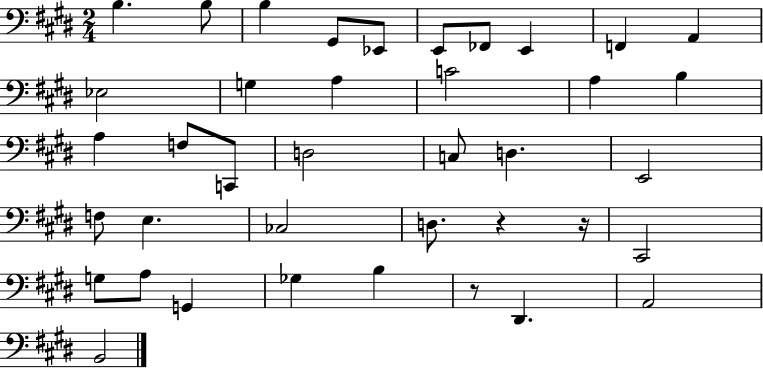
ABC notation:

X:1
T:
M:2/4
L:1/8
K:E clef=bass
B,3 B, | B,2 G,, _E,, | E,, _F,, E,,2 | =F,,2 A,,2 |
_E,4 | =G,2 A,2 | =C4 | A,2 B,2 |
A,2 =F, =C,, | =D,4 | =C, =D,3 | E,,4 |
=F, E,3 | _C,4 | =D,3/2 z2 z/2 | C,,4 |
=G, A, =G,,2 | _G,2 B,2 | z D,,3 | A,,4 |
B,,4 |]